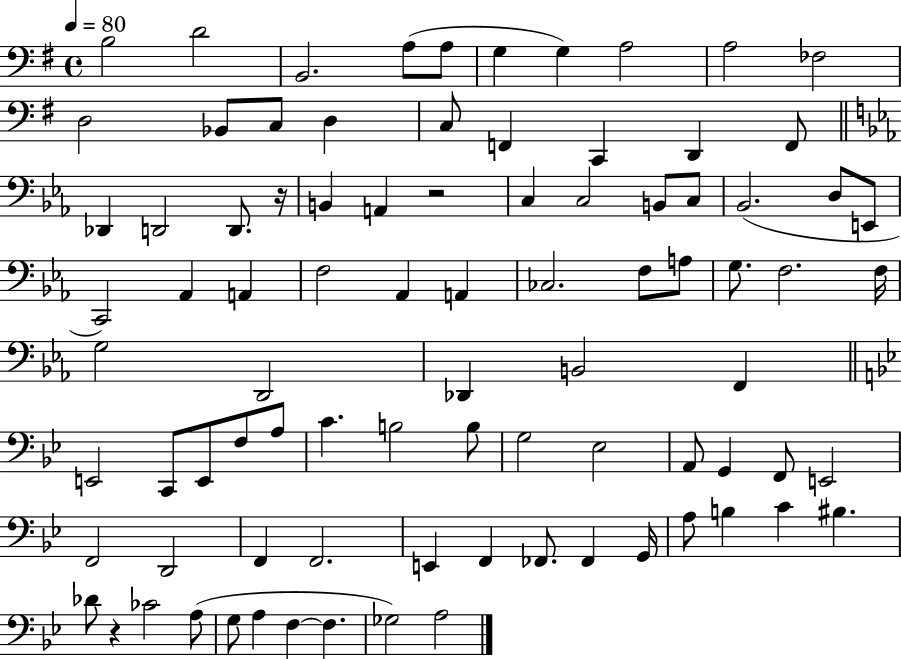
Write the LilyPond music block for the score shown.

{
  \clef bass
  \time 4/4
  \defaultTimeSignature
  \key g \major
  \tempo 4 = 80
  b2 d'2 | b,2. a8( a8 | g4 g4) a2 | a2 fes2 | \break d2 bes,8 c8 d4 | c8 f,4 c,4 d,4 f,8 | \bar "||" \break \key c \minor des,4 d,2 d,8. r16 | b,4 a,4 r2 | c4 c2 b,8 c8 | bes,2.( d8 e,8 | \break c,2) aes,4 a,4 | f2 aes,4 a,4 | ces2. f8 a8 | g8. f2. f16 | \break g2 d,2 | des,4 b,2 f,4 | \bar "||" \break \key bes \major e,2 c,8 e,8 f8 a8 | c'4. b2 b8 | g2 ees2 | a,8 g,4 f,8 e,2 | \break f,2 d,2 | f,4 f,2. | e,4 f,4 fes,8. fes,4 g,16 | a8 b4 c'4 bis4. | \break des'8 r4 ces'2 a8( | g8 a4 f4~ f4. | ges2) a2 | \bar "|."
}